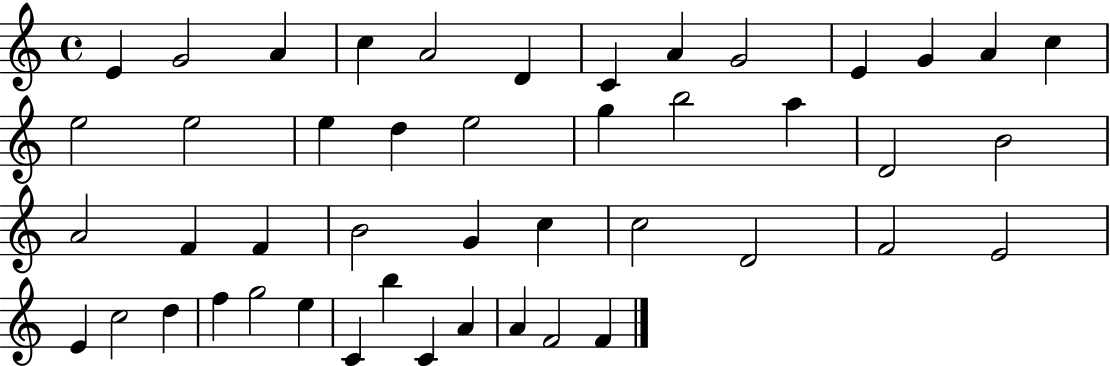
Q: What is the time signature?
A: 4/4